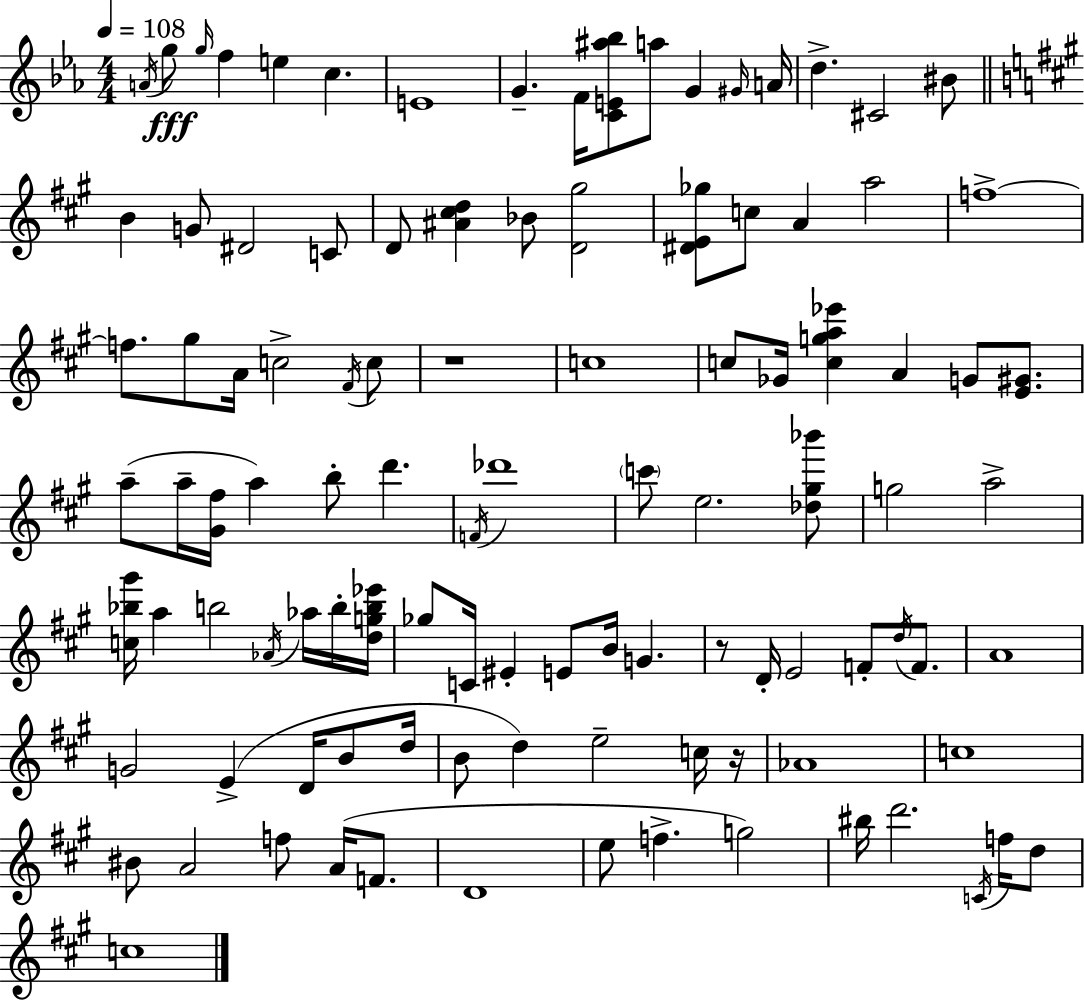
{
  \clef treble
  \numericTimeSignature
  \time 4/4
  \key c \minor
  \tempo 4 = 108
  \acciaccatura { a'16 }\fff g''8 \grace { g''16 } f''4 e''4 c''4. | e'1 | g'4.-- f'16 <c' e' ais'' bes''>8 a''8 g'4 \grace { gis'16 } a'16 | d''4.-> cis'2 bis'8 | \break \bar "||" \break \key a \major b'4 g'8 dis'2 c'8 | d'8 <ais' cis'' d''>4 bes'8 <d' gis''>2 | <dis' e' ges''>8 c''8 a'4 a''2 | f''1->~ | \break f''8. gis''8 a'16 c''2-> \acciaccatura { fis'16 } c''8 | r1 | c''1 | c''8 ges'16 <c'' g'' a'' ees'''>4 a'4 g'8 <e' gis'>8. | \break a''8--( a''16-- <gis' fis''>16 a''4) b''8-. d'''4. | \acciaccatura { f'16 } des'''1 | \parenthesize c'''8 e''2. <des'' gis'' bes'''>8 | g''2 a''2-> | \break <c'' bes'' gis'''>16 a''4 b''2 \acciaccatura { aes'16 } aes''16 b''16-. <d'' g'' b'' ees'''>16 | ges''8 c'16 eis'4-. e'8 b'16 g'4. | r8 d'16-. e'2 f'8-. \acciaccatura { d''16 } f'8. | a'1 | \break g'2 e'4->( d'16 b'8 d''16 | b'8 d''4) e''2-- c''16 r16 | aes'1 | c''1 | \break bis'8 a'2 f''8 a'16( f'8. | d'1 | e''8 f''4.-> g''2) | bis''16 d'''2. \acciaccatura { c'16 } f''16 d''8 | \break c''1 | \bar "|."
}